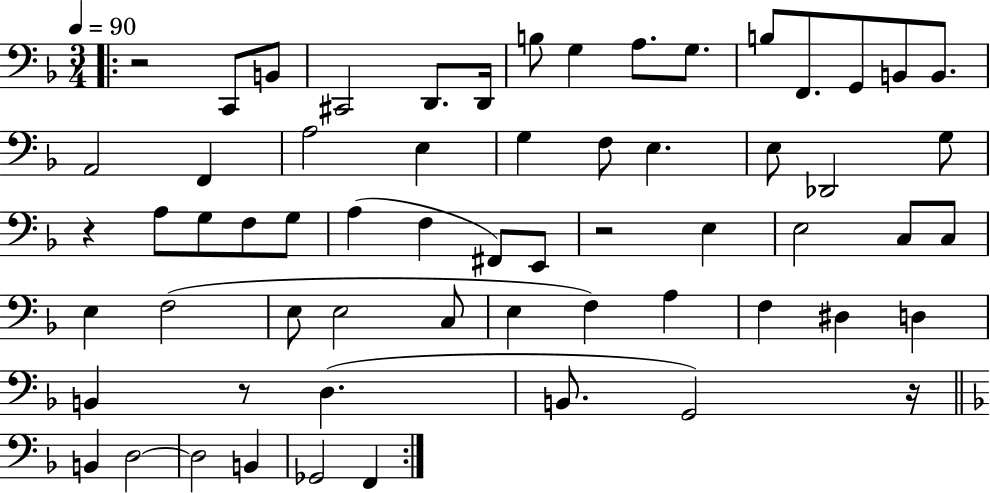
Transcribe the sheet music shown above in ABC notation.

X:1
T:
M:3/4
L:1/8
Q:1/4=90
K:F clef=bass
|: z4 C,, =B,, | ^C,,4 D,,3/2 D,,/2 | =B, G,2 A,3/2 G,3/2 | =B, F,,3/2 G,, =B,, =B,,3/2 |
A,,4 F,,2 | A,4 E,2 | G,2 F, E,3 | E, _D,,4 G, |
z2 A, G, F, G, | (A,2 F,2 ^F,,) E,, | z4 E,2 | E,4 C, C, |
E,2 (F,4 | E, E,4 C, | E,2 F,2) A,2 | F,2 ^D,2 =D,2 |
=B,,2 z (D,3 | =B,,3/2 G,,4) z/2 ||
K:F clef=bass
=B,,2 D,4- | D,4 =B,,2 | _G,,4 F,,2 :|